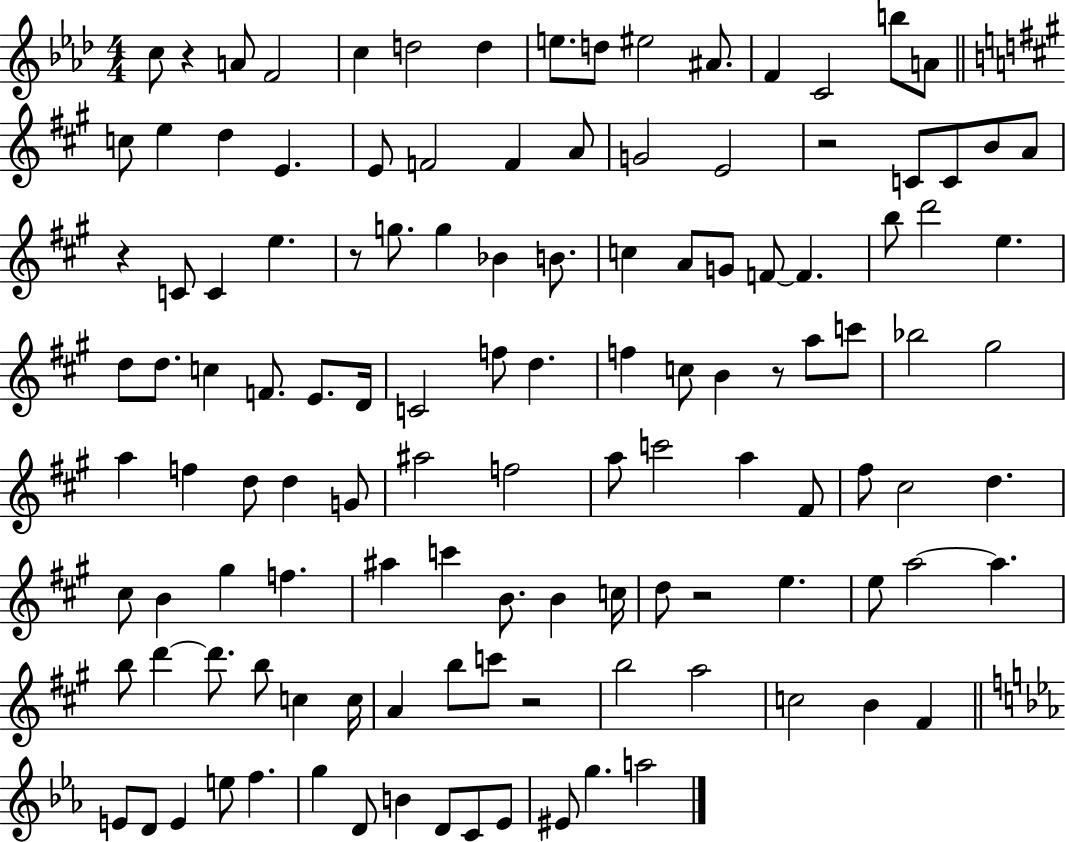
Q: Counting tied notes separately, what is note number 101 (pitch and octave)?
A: F#4